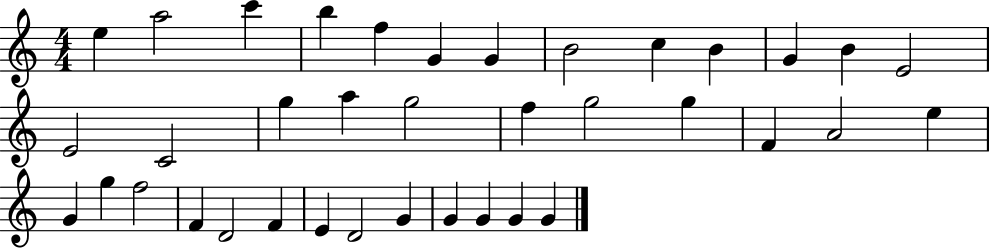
{
  \clef treble
  \numericTimeSignature
  \time 4/4
  \key c \major
  e''4 a''2 c'''4 | b''4 f''4 g'4 g'4 | b'2 c''4 b'4 | g'4 b'4 e'2 | \break e'2 c'2 | g''4 a''4 g''2 | f''4 g''2 g''4 | f'4 a'2 e''4 | \break g'4 g''4 f''2 | f'4 d'2 f'4 | e'4 d'2 g'4 | g'4 g'4 g'4 g'4 | \break \bar "|."
}